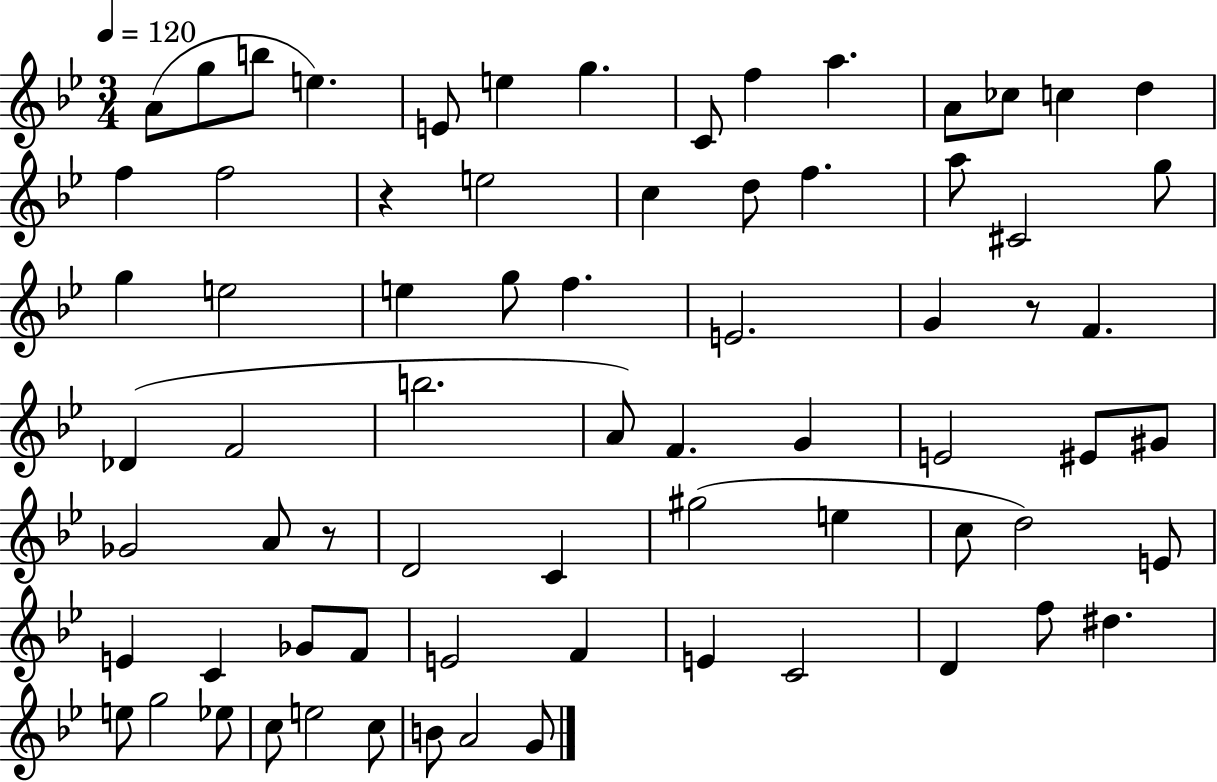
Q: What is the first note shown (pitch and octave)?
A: A4